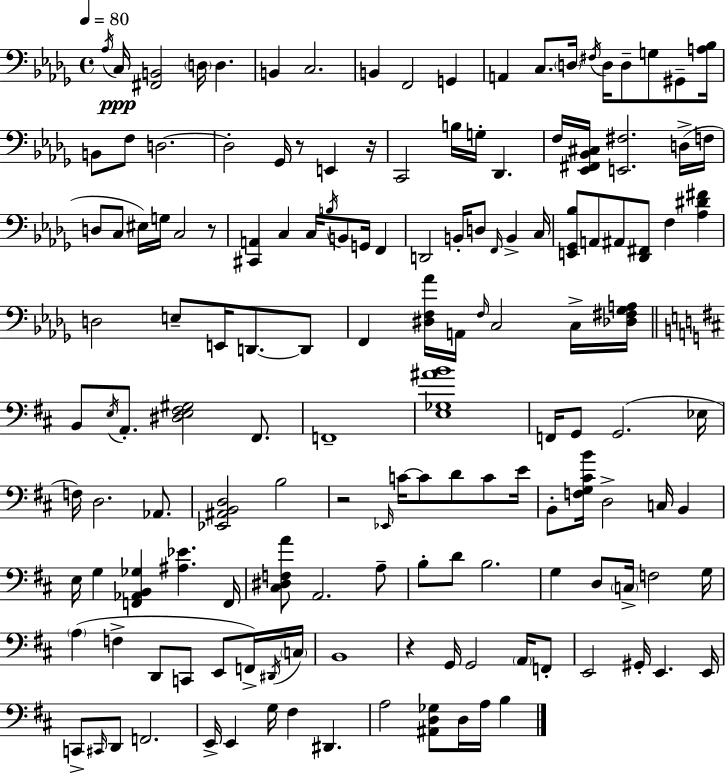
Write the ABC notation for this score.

X:1
T:
M:C
L:1/8
Q:1/4=80
K:Bbm clef=bass
{/A,/2} !ppp!C,/2 [^F,,=B,,]4 =D,/2 =D,3 | =B,,2 C,6 | =B,,2 F,,4 =G,,2 | =A,,2 C,3/2 =D,/2 {/^F,/2} =D,/2 !tenuto!=D, =G, !tenuto!^G,, [=A,B,]/2 |
=B,, F, =D,6- | .=D,4 G,,/2 z =E,,2 z/2 | C,,4 =B,/2 .=G,/2 D,,3 | F,/2 [E,,^F,,B,,^C,]/2 [=E,,^F,]6 (!accent!=D,/2 =F,/2 |
=D, C, ^E,/2) =G,/2 C,4 z | [^C,,=A,,]2 =C,2 =C,/2 {/=B,/2} =B,, =G,,/2 F,,2 | =D,,4 .=B,,/2 =D, {F,,/2} !accent!=B,,2 C,/2 | [=E,,G,,B,] =A,, ^A,, [D,,^F,,] =F,2 [_A,^D^F]2 |
=D,4 !tenuto!=E, =E,,/2 =D,,3/2- =D,, | F,,2 [^D,F,A]/2 =A,,/2 {F,/2} C,4 !accent!C,/2 [_D,^F,G,=A,]/2 ||
K:D clef=bass
B,, {/E,/2} .A,,3/2 [^D,E,F,^G,]4 F,,3/2 | !tenuto!=F,,8 | [E,_G,^AB]8 | =F,,/2 G,, (G,,6 _E,/2 |
=F,/2) D,6 _A,,3/2 | [_E,,^A,,B,,D,]4 B,4 | z4 {_E,,/2} =C/2- =C D =C =E/2 | .B,, [=F,G,CB]/2 !accent!D,4 =C,/2 B,,2 |
E,/2 G,2 [=F,,_A,,B,,_G,]2 [^A,_E]3 =F,,/2 | [C,^D,=F,A] A,,6 !tenuto!A, | .B, D B,6 | G,2 D, !accent!=C,/2 =F,4 G,/2 |
(A,2 !accent!=F,2 D,, =C,, E,, !accent!=F,,/2) {/^D,,/2} =C,/2 | B,,8 | z2 G,,/2 G,,4 A,,/2 .=F,, | E,,4 .^G,,/2 E,,3 E,,/2 |
!accent!=C,, {^C,,/2} D,, =F,,6 | !accent!E,,/2 E,,2 G,/2 F,2 ^D,,3 | A,4 [^A,,D,_G,] D,/2 =A,/2 B,2 |]